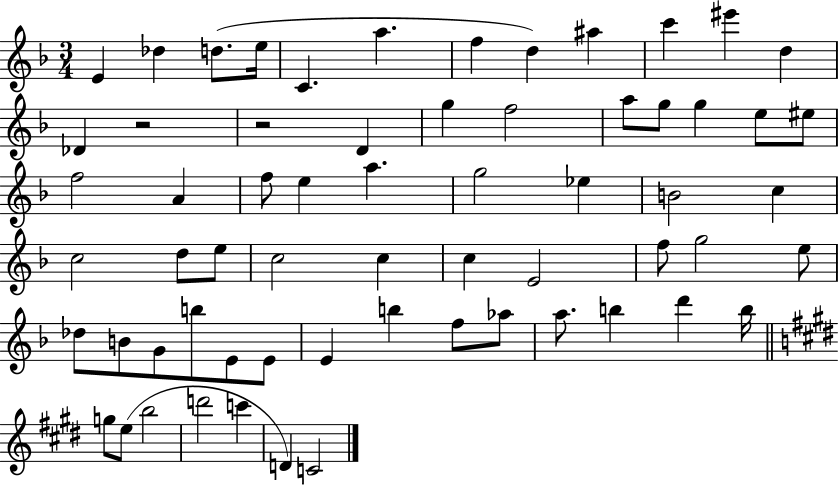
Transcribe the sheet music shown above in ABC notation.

X:1
T:
M:3/4
L:1/8
K:F
E2 _d2 (=d3/2 e/2 | C3 a3 | f2 d2) ^a2 | c'2 ^e'2 d2 |
_D2 z4 | z4 D2 | g2 f4 | a g g2 e ^e |
f4 A2 | f e2 a3 | g4 _e2 | =B4 c2 |
c4 d e | c4 c2 | c2 E4 | f g4 e |
_d =B G =b E E | E2 =b2 f _a | a3/2 =b2 d'2 =b/2 ||
K:E
=g (e b4 | =d'4 =c'2 | =D2) =C4 |]